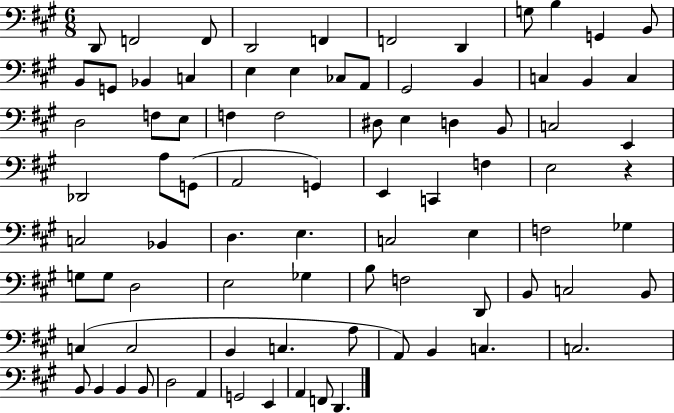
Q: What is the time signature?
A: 6/8